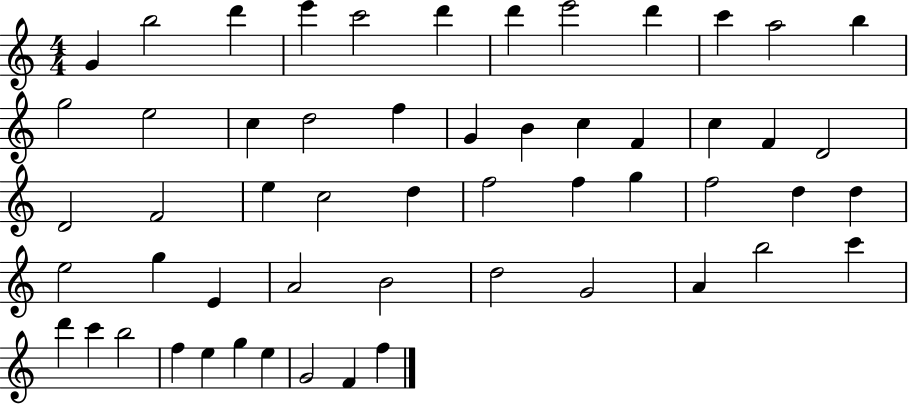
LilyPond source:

{
  \clef treble
  \numericTimeSignature
  \time 4/4
  \key c \major
  g'4 b''2 d'''4 | e'''4 c'''2 d'''4 | d'''4 e'''2 d'''4 | c'''4 a''2 b''4 | \break g''2 e''2 | c''4 d''2 f''4 | g'4 b'4 c''4 f'4 | c''4 f'4 d'2 | \break d'2 f'2 | e''4 c''2 d''4 | f''2 f''4 g''4 | f''2 d''4 d''4 | \break e''2 g''4 e'4 | a'2 b'2 | d''2 g'2 | a'4 b''2 c'''4 | \break d'''4 c'''4 b''2 | f''4 e''4 g''4 e''4 | g'2 f'4 f''4 | \bar "|."
}